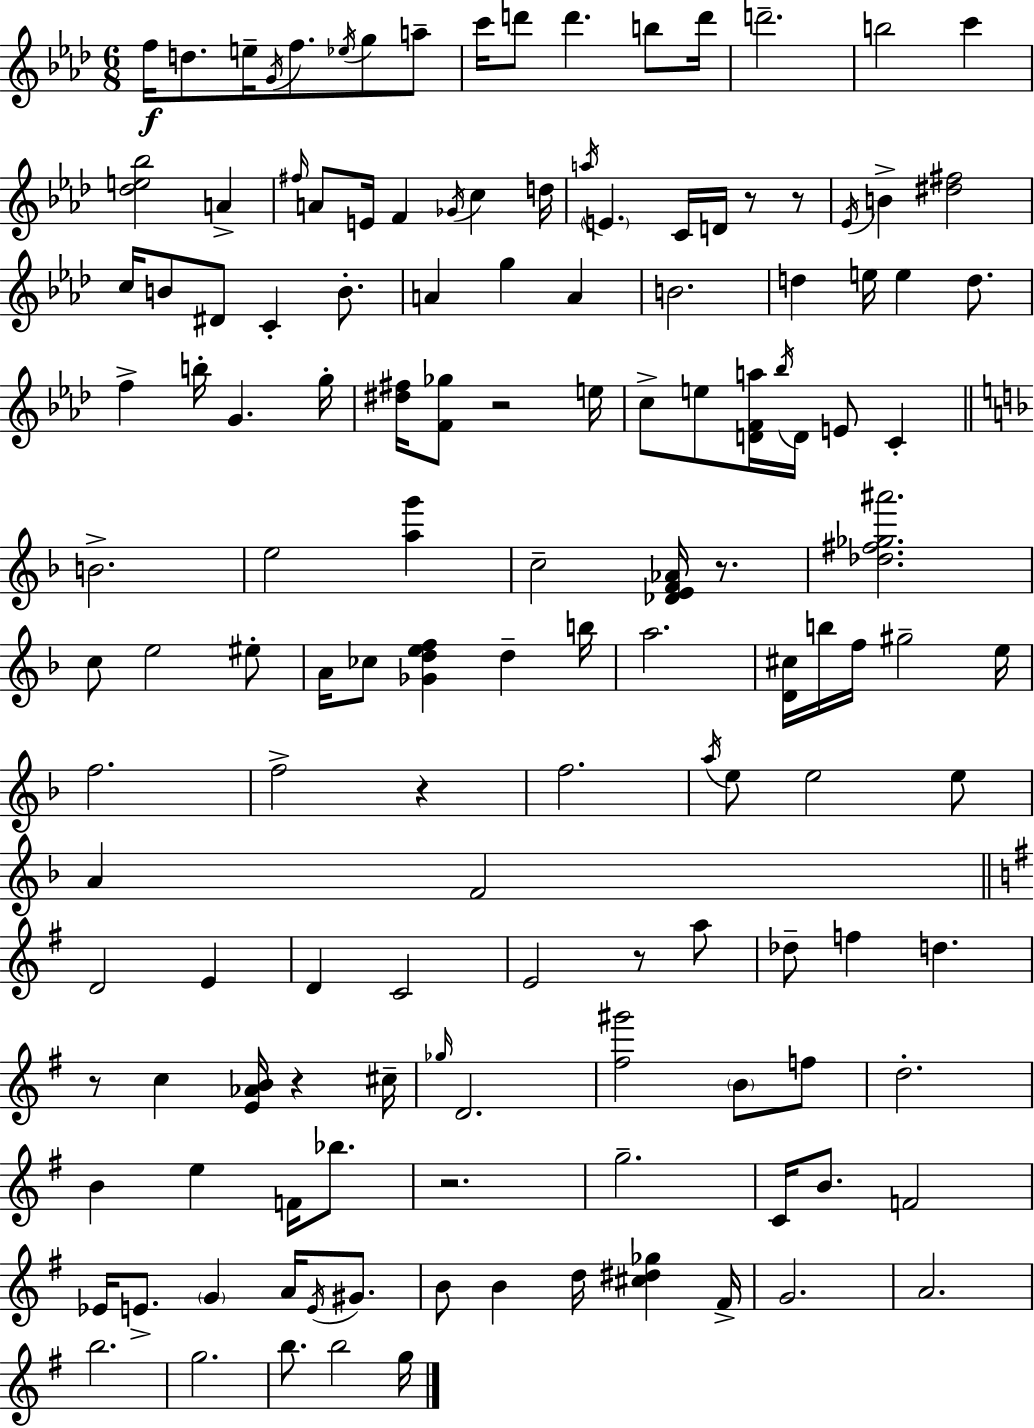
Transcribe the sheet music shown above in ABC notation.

X:1
T:
M:6/8
L:1/8
K:Fm
!f!f/2 =d3/2 !tenuto!=e/2 {/G/2} f3/2 {/_e/2} g !tenuto!=a | c'/2 =d' =d'3 =b =d'/2 | !tenuto!=d'6 | =b4 c'2 |
[d=eb]4 !accent!=A2 | {^f/2} =A =E/2 =F2 {/_G/2} c2 =d/2 | {/=a/2} =E3 C/2 =D/2 z z | {/E/2} !accent!=B2 [^d^f]4 |
c/2 =B ^D .C2 .=B3/2 | =A2 g2 =A2 | =B6 | =d2 =e/2 =e2 =d3/2 |
!accent!f2 .=b/2 G3 .g/2 | [^d^f]/2 [=F_g] z4 =e/2 | !accent!c =e [=DF=a]/2 {/b/2} =D/2 =E .C2 ||
K:Dm
!accent!=B6 | e4 [ag']2 | !tenuto!c4 [_DEF_A]/2 z3/2 | [_d^f_g^a']6 |
c e4 .^e | A/2 _c [_Gdef]2 !tenuto!d2 =b/2 | a6 | [D^c]/2 =b/2 f/2 !tenuto!^g4 e/2 |
f6 | !accent!f4 z2 | f6 | {/a/2} e e4 e |
A2 F4 ||
K:G
D4 E2 | D2 C4 | E4 z a | !tenuto!_d =f2 =d3 |
z c2 [E_AB]/2 z2 !tenuto!^c/2 | {_g/2} D6 | [f^g']4 B =f | .d6 |
B2 e2 =F/2 _b3/2 | z6 | !tenuto!g6 | C/2 B3/2 =F4 |
_E/2 !accent!=E3/2 G2 A/2 {/=E/2} ^G3/2 | B B2 d/2 [^c^d_g]2 !accent!F/2 | G6 | A6 |
b6 | g6 | b3/2 b4 g/2 |]